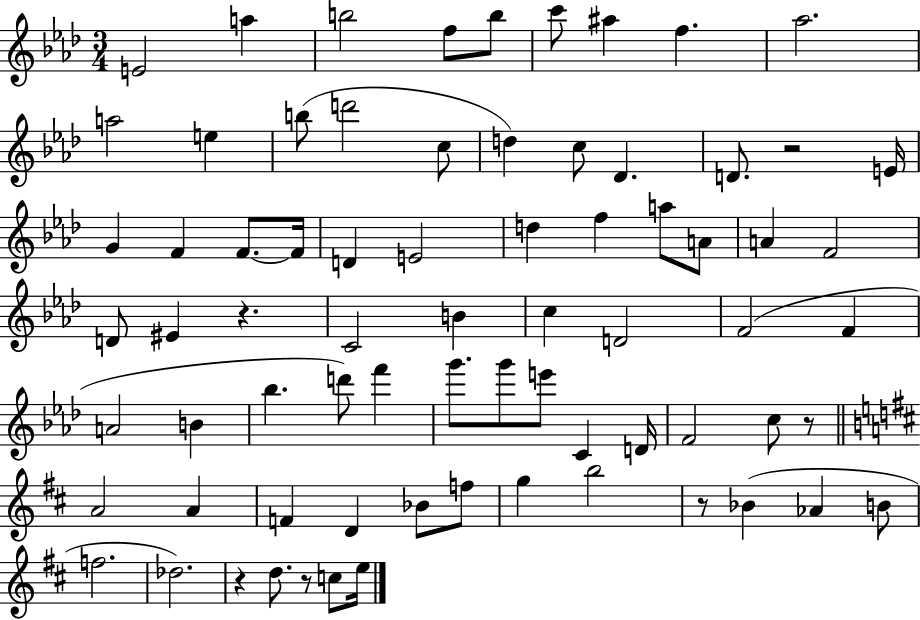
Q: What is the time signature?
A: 3/4